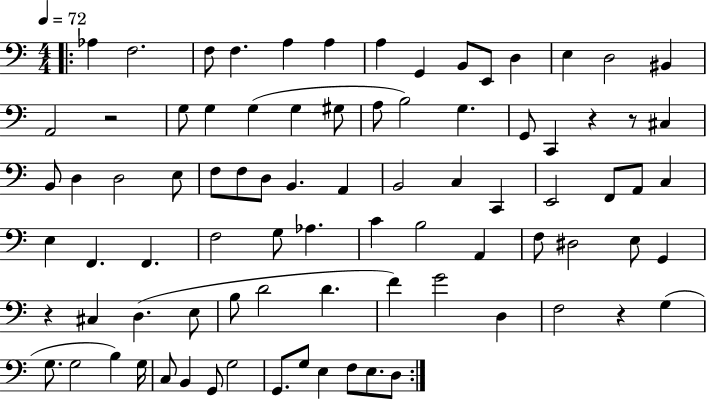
Ab3/q F3/h. F3/e F3/q. A3/q A3/q A3/q G2/q B2/e E2/e D3/q E3/q D3/h B#2/q A2/h R/h G3/e G3/q G3/q G3/q G#3/e A3/e B3/h G3/q. G2/e C2/q R/q R/e C#3/q B2/e D3/q D3/h E3/e F3/e F3/e D3/e B2/q. A2/q B2/h C3/q C2/q E2/h F2/e A2/e C3/q E3/q F2/q. F2/q. F3/h G3/e Ab3/q. C4/q B3/h A2/q F3/e D#3/h E3/e G2/q R/q C#3/q D3/q. E3/e B3/e D4/h D4/q. F4/q G4/h D3/q F3/h R/q G3/q G3/e. G3/h B3/q G3/s C3/e B2/q G2/e G3/h G2/e. G3/e E3/q F3/e E3/e. D3/e